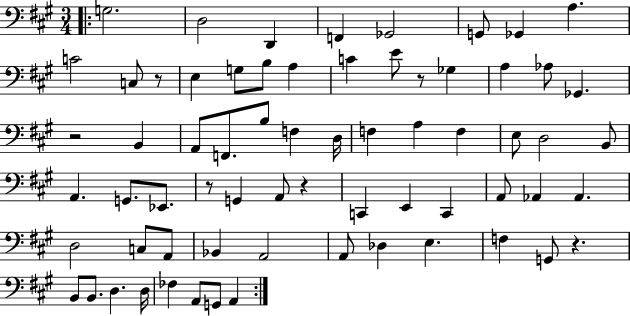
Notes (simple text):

G3/h. D3/h D2/q F2/q Gb2/h G2/e Gb2/q A3/q. C4/h C3/e R/e E3/q G3/e B3/e A3/q C4/q E4/e R/e Gb3/q A3/q Ab3/e Gb2/q. R/h B2/q A2/e F2/e. B3/e F3/q D3/s F3/q A3/q F3/q E3/e D3/h B2/e A2/q. G2/e. Eb2/e. R/e G2/q A2/e R/q C2/q E2/q C2/q A2/e Ab2/q Ab2/q. D3/h C3/e A2/e Bb2/q A2/h A2/e Db3/q E3/q. F3/q G2/e R/q. B2/e B2/e. D3/q. D3/s Fb3/q A2/e G2/e A2/q